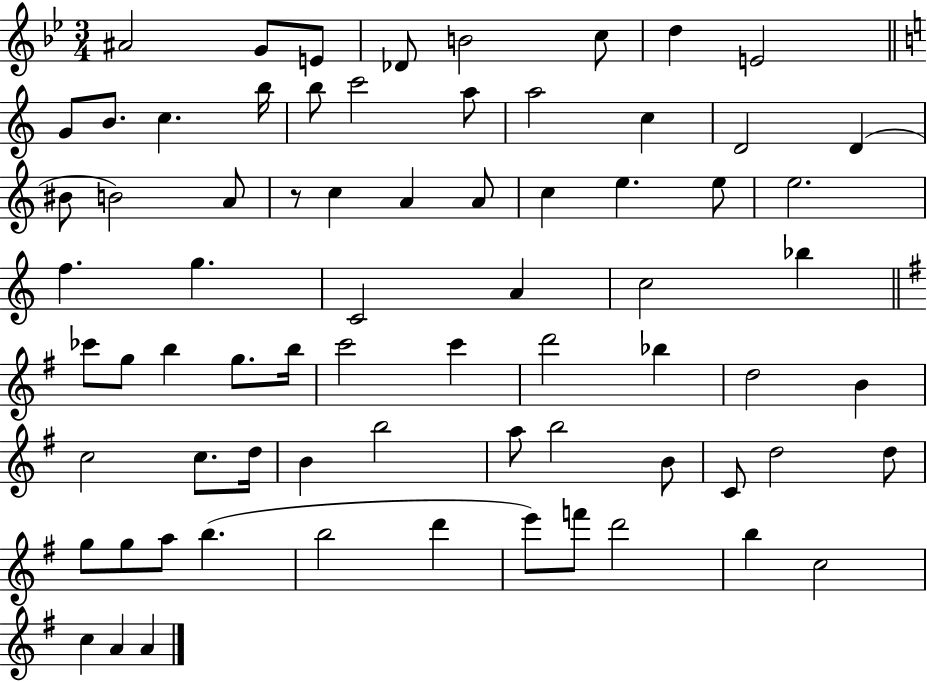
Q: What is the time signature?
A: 3/4